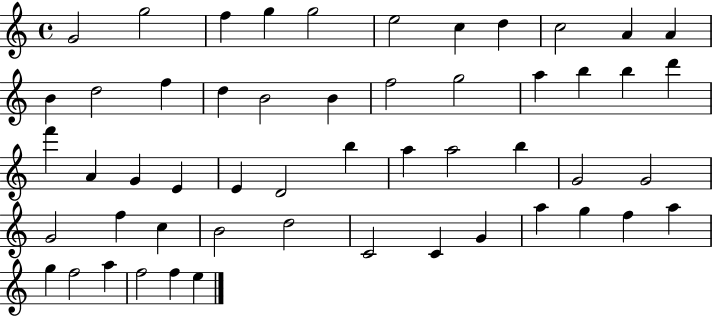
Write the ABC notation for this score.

X:1
T:
M:C
L:1/8
K:C
G4 g4 | f2 g2 g4 | e4 c2 d2 | c4 A2 A2 |
B2 d4 f2 | d2 B4 B2 | f4 g4 | a2 b2 b2 d'2 |
f'2 A2 G2 E2 | E2 D4 b2 | a2 a4 b2 | G4 G4 |
G4 f2 c2 | B4 d4 | C4 C2 G2 | a2 g2 f2 a2 |
g2 f4 a2 | f4 f2 e2 |]